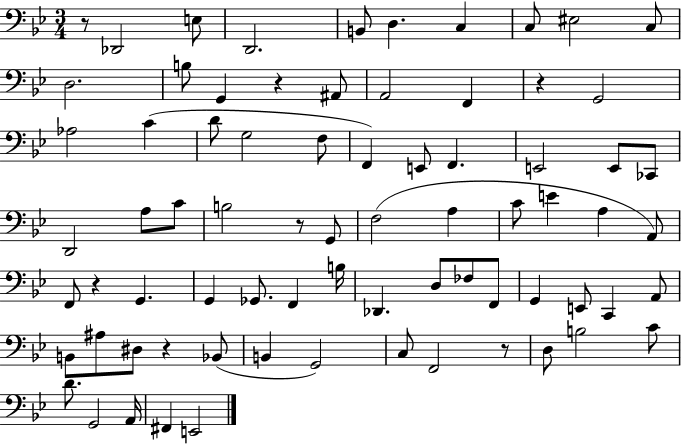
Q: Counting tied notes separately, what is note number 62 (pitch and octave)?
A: B3